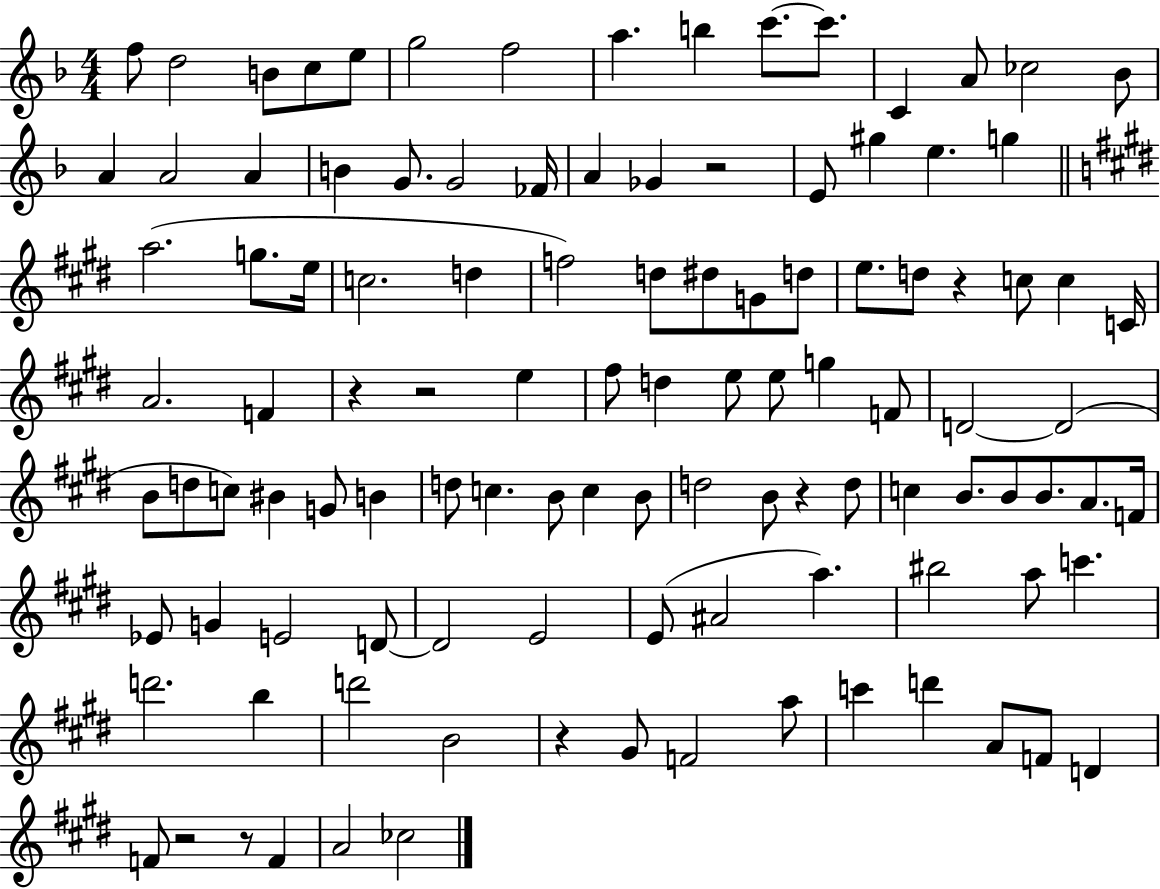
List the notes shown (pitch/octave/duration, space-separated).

F5/e D5/h B4/e C5/e E5/e G5/h F5/h A5/q. B5/q C6/e. C6/e. C4/q A4/e Cb5/h Bb4/e A4/q A4/h A4/q B4/q G4/e. G4/h Fb4/s A4/q Gb4/q R/h E4/e G#5/q E5/q. G5/q A5/h. G5/e. E5/s C5/h. D5/q F5/h D5/e D#5/e G4/e D5/e E5/e. D5/e R/q C5/e C5/q C4/s A4/h. F4/q R/q R/h E5/q F#5/e D5/q E5/e E5/e G5/q F4/e D4/h D4/h B4/e D5/e C5/e B#4/q G4/e B4/q D5/e C5/q. B4/e C5/q B4/e D5/h B4/e R/q D5/e C5/q B4/e. B4/e B4/e. A4/e. F4/s Eb4/e G4/q E4/h D4/e D4/h E4/h E4/e A#4/h A5/q. B#5/h A5/e C6/q. D6/h. B5/q D6/h B4/h R/q G#4/e F4/h A5/e C6/q D6/q A4/e F4/e D4/q F4/e R/h R/e F4/q A4/h Cb5/h